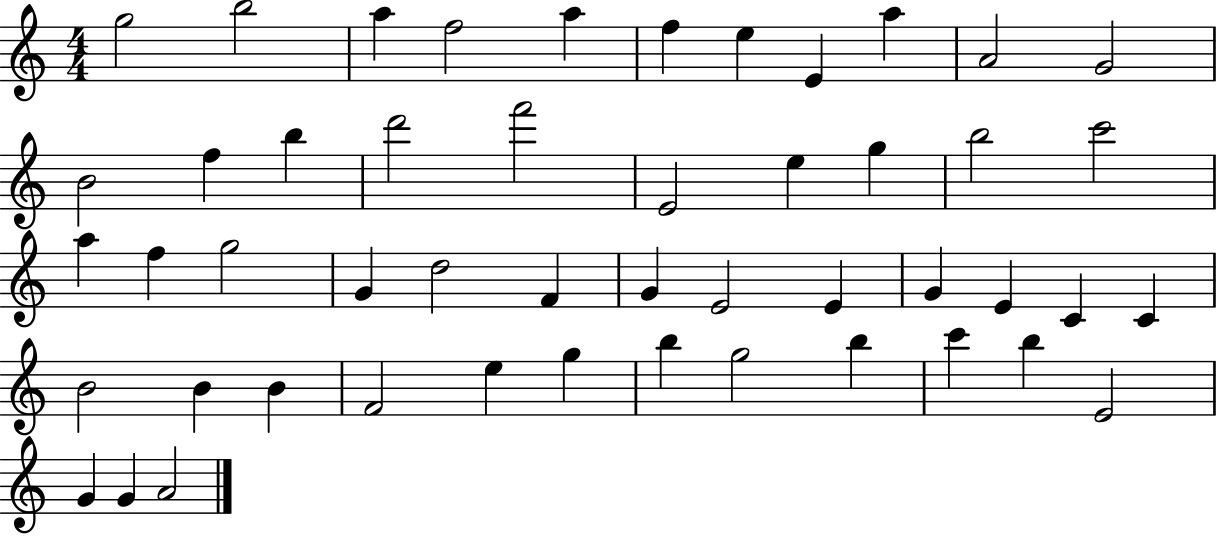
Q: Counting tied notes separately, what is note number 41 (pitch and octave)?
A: B5